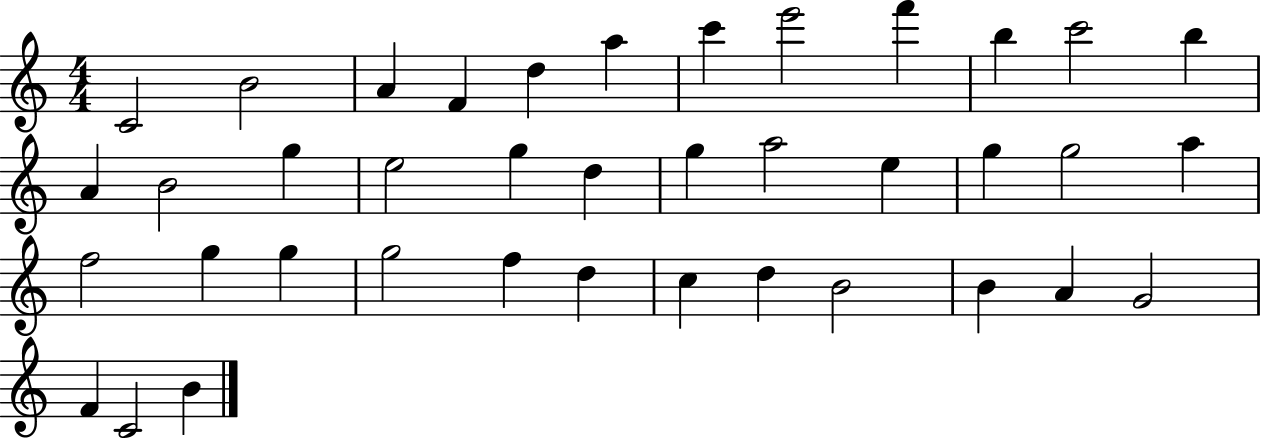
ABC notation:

X:1
T:
M:4/4
L:1/8
K:C
C4 B4 | A2 F2 d2 a2 | c'2 e'4 f'2 | b2 c'4 b2 |
A2 B4 g2 | e4 g2 d2 | g2 a4 e2 | g2 g4 a2 |
f4 g2 g2 | g4 f2 d2 | c2 d2 B4 | B2 A2 G4 |
F2 C4 B2 |]